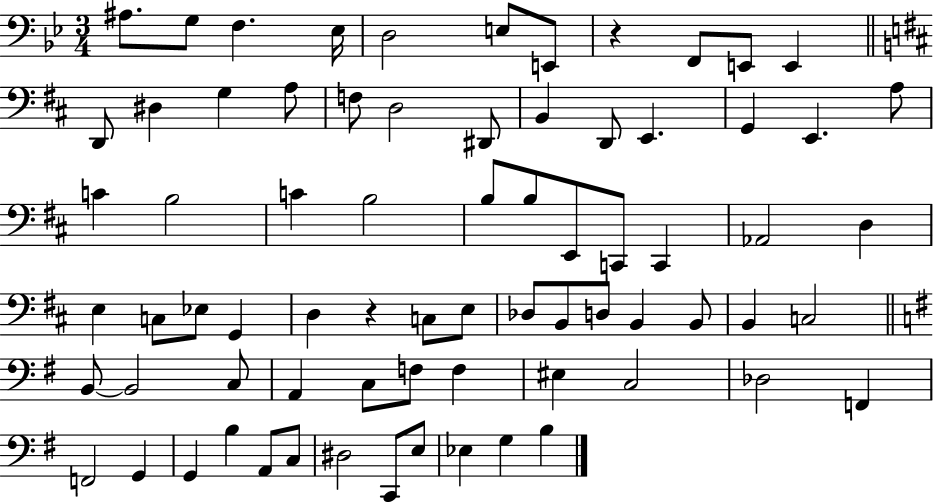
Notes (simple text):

A#3/e. G3/e F3/q. Eb3/s D3/h E3/e E2/e R/q F2/e E2/e E2/q D2/e D#3/q G3/q A3/e F3/e D3/h D#2/e B2/q D2/e E2/q. G2/q E2/q. A3/e C4/q B3/h C4/q B3/h B3/e B3/e E2/e C2/e C2/q Ab2/h D3/q E3/q C3/e Eb3/e G2/q D3/q R/q C3/e E3/e Db3/e B2/e D3/e B2/q B2/e B2/q C3/h B2/e B2/h C3/e A2/q C3/e F3/e F3/q E#3/q C3/h Db3/h F2/q F2/h G2/q G2/q B3/q A2/e C3/e D#3/h C2/e E3/e Eb3/q G3/q B3/q